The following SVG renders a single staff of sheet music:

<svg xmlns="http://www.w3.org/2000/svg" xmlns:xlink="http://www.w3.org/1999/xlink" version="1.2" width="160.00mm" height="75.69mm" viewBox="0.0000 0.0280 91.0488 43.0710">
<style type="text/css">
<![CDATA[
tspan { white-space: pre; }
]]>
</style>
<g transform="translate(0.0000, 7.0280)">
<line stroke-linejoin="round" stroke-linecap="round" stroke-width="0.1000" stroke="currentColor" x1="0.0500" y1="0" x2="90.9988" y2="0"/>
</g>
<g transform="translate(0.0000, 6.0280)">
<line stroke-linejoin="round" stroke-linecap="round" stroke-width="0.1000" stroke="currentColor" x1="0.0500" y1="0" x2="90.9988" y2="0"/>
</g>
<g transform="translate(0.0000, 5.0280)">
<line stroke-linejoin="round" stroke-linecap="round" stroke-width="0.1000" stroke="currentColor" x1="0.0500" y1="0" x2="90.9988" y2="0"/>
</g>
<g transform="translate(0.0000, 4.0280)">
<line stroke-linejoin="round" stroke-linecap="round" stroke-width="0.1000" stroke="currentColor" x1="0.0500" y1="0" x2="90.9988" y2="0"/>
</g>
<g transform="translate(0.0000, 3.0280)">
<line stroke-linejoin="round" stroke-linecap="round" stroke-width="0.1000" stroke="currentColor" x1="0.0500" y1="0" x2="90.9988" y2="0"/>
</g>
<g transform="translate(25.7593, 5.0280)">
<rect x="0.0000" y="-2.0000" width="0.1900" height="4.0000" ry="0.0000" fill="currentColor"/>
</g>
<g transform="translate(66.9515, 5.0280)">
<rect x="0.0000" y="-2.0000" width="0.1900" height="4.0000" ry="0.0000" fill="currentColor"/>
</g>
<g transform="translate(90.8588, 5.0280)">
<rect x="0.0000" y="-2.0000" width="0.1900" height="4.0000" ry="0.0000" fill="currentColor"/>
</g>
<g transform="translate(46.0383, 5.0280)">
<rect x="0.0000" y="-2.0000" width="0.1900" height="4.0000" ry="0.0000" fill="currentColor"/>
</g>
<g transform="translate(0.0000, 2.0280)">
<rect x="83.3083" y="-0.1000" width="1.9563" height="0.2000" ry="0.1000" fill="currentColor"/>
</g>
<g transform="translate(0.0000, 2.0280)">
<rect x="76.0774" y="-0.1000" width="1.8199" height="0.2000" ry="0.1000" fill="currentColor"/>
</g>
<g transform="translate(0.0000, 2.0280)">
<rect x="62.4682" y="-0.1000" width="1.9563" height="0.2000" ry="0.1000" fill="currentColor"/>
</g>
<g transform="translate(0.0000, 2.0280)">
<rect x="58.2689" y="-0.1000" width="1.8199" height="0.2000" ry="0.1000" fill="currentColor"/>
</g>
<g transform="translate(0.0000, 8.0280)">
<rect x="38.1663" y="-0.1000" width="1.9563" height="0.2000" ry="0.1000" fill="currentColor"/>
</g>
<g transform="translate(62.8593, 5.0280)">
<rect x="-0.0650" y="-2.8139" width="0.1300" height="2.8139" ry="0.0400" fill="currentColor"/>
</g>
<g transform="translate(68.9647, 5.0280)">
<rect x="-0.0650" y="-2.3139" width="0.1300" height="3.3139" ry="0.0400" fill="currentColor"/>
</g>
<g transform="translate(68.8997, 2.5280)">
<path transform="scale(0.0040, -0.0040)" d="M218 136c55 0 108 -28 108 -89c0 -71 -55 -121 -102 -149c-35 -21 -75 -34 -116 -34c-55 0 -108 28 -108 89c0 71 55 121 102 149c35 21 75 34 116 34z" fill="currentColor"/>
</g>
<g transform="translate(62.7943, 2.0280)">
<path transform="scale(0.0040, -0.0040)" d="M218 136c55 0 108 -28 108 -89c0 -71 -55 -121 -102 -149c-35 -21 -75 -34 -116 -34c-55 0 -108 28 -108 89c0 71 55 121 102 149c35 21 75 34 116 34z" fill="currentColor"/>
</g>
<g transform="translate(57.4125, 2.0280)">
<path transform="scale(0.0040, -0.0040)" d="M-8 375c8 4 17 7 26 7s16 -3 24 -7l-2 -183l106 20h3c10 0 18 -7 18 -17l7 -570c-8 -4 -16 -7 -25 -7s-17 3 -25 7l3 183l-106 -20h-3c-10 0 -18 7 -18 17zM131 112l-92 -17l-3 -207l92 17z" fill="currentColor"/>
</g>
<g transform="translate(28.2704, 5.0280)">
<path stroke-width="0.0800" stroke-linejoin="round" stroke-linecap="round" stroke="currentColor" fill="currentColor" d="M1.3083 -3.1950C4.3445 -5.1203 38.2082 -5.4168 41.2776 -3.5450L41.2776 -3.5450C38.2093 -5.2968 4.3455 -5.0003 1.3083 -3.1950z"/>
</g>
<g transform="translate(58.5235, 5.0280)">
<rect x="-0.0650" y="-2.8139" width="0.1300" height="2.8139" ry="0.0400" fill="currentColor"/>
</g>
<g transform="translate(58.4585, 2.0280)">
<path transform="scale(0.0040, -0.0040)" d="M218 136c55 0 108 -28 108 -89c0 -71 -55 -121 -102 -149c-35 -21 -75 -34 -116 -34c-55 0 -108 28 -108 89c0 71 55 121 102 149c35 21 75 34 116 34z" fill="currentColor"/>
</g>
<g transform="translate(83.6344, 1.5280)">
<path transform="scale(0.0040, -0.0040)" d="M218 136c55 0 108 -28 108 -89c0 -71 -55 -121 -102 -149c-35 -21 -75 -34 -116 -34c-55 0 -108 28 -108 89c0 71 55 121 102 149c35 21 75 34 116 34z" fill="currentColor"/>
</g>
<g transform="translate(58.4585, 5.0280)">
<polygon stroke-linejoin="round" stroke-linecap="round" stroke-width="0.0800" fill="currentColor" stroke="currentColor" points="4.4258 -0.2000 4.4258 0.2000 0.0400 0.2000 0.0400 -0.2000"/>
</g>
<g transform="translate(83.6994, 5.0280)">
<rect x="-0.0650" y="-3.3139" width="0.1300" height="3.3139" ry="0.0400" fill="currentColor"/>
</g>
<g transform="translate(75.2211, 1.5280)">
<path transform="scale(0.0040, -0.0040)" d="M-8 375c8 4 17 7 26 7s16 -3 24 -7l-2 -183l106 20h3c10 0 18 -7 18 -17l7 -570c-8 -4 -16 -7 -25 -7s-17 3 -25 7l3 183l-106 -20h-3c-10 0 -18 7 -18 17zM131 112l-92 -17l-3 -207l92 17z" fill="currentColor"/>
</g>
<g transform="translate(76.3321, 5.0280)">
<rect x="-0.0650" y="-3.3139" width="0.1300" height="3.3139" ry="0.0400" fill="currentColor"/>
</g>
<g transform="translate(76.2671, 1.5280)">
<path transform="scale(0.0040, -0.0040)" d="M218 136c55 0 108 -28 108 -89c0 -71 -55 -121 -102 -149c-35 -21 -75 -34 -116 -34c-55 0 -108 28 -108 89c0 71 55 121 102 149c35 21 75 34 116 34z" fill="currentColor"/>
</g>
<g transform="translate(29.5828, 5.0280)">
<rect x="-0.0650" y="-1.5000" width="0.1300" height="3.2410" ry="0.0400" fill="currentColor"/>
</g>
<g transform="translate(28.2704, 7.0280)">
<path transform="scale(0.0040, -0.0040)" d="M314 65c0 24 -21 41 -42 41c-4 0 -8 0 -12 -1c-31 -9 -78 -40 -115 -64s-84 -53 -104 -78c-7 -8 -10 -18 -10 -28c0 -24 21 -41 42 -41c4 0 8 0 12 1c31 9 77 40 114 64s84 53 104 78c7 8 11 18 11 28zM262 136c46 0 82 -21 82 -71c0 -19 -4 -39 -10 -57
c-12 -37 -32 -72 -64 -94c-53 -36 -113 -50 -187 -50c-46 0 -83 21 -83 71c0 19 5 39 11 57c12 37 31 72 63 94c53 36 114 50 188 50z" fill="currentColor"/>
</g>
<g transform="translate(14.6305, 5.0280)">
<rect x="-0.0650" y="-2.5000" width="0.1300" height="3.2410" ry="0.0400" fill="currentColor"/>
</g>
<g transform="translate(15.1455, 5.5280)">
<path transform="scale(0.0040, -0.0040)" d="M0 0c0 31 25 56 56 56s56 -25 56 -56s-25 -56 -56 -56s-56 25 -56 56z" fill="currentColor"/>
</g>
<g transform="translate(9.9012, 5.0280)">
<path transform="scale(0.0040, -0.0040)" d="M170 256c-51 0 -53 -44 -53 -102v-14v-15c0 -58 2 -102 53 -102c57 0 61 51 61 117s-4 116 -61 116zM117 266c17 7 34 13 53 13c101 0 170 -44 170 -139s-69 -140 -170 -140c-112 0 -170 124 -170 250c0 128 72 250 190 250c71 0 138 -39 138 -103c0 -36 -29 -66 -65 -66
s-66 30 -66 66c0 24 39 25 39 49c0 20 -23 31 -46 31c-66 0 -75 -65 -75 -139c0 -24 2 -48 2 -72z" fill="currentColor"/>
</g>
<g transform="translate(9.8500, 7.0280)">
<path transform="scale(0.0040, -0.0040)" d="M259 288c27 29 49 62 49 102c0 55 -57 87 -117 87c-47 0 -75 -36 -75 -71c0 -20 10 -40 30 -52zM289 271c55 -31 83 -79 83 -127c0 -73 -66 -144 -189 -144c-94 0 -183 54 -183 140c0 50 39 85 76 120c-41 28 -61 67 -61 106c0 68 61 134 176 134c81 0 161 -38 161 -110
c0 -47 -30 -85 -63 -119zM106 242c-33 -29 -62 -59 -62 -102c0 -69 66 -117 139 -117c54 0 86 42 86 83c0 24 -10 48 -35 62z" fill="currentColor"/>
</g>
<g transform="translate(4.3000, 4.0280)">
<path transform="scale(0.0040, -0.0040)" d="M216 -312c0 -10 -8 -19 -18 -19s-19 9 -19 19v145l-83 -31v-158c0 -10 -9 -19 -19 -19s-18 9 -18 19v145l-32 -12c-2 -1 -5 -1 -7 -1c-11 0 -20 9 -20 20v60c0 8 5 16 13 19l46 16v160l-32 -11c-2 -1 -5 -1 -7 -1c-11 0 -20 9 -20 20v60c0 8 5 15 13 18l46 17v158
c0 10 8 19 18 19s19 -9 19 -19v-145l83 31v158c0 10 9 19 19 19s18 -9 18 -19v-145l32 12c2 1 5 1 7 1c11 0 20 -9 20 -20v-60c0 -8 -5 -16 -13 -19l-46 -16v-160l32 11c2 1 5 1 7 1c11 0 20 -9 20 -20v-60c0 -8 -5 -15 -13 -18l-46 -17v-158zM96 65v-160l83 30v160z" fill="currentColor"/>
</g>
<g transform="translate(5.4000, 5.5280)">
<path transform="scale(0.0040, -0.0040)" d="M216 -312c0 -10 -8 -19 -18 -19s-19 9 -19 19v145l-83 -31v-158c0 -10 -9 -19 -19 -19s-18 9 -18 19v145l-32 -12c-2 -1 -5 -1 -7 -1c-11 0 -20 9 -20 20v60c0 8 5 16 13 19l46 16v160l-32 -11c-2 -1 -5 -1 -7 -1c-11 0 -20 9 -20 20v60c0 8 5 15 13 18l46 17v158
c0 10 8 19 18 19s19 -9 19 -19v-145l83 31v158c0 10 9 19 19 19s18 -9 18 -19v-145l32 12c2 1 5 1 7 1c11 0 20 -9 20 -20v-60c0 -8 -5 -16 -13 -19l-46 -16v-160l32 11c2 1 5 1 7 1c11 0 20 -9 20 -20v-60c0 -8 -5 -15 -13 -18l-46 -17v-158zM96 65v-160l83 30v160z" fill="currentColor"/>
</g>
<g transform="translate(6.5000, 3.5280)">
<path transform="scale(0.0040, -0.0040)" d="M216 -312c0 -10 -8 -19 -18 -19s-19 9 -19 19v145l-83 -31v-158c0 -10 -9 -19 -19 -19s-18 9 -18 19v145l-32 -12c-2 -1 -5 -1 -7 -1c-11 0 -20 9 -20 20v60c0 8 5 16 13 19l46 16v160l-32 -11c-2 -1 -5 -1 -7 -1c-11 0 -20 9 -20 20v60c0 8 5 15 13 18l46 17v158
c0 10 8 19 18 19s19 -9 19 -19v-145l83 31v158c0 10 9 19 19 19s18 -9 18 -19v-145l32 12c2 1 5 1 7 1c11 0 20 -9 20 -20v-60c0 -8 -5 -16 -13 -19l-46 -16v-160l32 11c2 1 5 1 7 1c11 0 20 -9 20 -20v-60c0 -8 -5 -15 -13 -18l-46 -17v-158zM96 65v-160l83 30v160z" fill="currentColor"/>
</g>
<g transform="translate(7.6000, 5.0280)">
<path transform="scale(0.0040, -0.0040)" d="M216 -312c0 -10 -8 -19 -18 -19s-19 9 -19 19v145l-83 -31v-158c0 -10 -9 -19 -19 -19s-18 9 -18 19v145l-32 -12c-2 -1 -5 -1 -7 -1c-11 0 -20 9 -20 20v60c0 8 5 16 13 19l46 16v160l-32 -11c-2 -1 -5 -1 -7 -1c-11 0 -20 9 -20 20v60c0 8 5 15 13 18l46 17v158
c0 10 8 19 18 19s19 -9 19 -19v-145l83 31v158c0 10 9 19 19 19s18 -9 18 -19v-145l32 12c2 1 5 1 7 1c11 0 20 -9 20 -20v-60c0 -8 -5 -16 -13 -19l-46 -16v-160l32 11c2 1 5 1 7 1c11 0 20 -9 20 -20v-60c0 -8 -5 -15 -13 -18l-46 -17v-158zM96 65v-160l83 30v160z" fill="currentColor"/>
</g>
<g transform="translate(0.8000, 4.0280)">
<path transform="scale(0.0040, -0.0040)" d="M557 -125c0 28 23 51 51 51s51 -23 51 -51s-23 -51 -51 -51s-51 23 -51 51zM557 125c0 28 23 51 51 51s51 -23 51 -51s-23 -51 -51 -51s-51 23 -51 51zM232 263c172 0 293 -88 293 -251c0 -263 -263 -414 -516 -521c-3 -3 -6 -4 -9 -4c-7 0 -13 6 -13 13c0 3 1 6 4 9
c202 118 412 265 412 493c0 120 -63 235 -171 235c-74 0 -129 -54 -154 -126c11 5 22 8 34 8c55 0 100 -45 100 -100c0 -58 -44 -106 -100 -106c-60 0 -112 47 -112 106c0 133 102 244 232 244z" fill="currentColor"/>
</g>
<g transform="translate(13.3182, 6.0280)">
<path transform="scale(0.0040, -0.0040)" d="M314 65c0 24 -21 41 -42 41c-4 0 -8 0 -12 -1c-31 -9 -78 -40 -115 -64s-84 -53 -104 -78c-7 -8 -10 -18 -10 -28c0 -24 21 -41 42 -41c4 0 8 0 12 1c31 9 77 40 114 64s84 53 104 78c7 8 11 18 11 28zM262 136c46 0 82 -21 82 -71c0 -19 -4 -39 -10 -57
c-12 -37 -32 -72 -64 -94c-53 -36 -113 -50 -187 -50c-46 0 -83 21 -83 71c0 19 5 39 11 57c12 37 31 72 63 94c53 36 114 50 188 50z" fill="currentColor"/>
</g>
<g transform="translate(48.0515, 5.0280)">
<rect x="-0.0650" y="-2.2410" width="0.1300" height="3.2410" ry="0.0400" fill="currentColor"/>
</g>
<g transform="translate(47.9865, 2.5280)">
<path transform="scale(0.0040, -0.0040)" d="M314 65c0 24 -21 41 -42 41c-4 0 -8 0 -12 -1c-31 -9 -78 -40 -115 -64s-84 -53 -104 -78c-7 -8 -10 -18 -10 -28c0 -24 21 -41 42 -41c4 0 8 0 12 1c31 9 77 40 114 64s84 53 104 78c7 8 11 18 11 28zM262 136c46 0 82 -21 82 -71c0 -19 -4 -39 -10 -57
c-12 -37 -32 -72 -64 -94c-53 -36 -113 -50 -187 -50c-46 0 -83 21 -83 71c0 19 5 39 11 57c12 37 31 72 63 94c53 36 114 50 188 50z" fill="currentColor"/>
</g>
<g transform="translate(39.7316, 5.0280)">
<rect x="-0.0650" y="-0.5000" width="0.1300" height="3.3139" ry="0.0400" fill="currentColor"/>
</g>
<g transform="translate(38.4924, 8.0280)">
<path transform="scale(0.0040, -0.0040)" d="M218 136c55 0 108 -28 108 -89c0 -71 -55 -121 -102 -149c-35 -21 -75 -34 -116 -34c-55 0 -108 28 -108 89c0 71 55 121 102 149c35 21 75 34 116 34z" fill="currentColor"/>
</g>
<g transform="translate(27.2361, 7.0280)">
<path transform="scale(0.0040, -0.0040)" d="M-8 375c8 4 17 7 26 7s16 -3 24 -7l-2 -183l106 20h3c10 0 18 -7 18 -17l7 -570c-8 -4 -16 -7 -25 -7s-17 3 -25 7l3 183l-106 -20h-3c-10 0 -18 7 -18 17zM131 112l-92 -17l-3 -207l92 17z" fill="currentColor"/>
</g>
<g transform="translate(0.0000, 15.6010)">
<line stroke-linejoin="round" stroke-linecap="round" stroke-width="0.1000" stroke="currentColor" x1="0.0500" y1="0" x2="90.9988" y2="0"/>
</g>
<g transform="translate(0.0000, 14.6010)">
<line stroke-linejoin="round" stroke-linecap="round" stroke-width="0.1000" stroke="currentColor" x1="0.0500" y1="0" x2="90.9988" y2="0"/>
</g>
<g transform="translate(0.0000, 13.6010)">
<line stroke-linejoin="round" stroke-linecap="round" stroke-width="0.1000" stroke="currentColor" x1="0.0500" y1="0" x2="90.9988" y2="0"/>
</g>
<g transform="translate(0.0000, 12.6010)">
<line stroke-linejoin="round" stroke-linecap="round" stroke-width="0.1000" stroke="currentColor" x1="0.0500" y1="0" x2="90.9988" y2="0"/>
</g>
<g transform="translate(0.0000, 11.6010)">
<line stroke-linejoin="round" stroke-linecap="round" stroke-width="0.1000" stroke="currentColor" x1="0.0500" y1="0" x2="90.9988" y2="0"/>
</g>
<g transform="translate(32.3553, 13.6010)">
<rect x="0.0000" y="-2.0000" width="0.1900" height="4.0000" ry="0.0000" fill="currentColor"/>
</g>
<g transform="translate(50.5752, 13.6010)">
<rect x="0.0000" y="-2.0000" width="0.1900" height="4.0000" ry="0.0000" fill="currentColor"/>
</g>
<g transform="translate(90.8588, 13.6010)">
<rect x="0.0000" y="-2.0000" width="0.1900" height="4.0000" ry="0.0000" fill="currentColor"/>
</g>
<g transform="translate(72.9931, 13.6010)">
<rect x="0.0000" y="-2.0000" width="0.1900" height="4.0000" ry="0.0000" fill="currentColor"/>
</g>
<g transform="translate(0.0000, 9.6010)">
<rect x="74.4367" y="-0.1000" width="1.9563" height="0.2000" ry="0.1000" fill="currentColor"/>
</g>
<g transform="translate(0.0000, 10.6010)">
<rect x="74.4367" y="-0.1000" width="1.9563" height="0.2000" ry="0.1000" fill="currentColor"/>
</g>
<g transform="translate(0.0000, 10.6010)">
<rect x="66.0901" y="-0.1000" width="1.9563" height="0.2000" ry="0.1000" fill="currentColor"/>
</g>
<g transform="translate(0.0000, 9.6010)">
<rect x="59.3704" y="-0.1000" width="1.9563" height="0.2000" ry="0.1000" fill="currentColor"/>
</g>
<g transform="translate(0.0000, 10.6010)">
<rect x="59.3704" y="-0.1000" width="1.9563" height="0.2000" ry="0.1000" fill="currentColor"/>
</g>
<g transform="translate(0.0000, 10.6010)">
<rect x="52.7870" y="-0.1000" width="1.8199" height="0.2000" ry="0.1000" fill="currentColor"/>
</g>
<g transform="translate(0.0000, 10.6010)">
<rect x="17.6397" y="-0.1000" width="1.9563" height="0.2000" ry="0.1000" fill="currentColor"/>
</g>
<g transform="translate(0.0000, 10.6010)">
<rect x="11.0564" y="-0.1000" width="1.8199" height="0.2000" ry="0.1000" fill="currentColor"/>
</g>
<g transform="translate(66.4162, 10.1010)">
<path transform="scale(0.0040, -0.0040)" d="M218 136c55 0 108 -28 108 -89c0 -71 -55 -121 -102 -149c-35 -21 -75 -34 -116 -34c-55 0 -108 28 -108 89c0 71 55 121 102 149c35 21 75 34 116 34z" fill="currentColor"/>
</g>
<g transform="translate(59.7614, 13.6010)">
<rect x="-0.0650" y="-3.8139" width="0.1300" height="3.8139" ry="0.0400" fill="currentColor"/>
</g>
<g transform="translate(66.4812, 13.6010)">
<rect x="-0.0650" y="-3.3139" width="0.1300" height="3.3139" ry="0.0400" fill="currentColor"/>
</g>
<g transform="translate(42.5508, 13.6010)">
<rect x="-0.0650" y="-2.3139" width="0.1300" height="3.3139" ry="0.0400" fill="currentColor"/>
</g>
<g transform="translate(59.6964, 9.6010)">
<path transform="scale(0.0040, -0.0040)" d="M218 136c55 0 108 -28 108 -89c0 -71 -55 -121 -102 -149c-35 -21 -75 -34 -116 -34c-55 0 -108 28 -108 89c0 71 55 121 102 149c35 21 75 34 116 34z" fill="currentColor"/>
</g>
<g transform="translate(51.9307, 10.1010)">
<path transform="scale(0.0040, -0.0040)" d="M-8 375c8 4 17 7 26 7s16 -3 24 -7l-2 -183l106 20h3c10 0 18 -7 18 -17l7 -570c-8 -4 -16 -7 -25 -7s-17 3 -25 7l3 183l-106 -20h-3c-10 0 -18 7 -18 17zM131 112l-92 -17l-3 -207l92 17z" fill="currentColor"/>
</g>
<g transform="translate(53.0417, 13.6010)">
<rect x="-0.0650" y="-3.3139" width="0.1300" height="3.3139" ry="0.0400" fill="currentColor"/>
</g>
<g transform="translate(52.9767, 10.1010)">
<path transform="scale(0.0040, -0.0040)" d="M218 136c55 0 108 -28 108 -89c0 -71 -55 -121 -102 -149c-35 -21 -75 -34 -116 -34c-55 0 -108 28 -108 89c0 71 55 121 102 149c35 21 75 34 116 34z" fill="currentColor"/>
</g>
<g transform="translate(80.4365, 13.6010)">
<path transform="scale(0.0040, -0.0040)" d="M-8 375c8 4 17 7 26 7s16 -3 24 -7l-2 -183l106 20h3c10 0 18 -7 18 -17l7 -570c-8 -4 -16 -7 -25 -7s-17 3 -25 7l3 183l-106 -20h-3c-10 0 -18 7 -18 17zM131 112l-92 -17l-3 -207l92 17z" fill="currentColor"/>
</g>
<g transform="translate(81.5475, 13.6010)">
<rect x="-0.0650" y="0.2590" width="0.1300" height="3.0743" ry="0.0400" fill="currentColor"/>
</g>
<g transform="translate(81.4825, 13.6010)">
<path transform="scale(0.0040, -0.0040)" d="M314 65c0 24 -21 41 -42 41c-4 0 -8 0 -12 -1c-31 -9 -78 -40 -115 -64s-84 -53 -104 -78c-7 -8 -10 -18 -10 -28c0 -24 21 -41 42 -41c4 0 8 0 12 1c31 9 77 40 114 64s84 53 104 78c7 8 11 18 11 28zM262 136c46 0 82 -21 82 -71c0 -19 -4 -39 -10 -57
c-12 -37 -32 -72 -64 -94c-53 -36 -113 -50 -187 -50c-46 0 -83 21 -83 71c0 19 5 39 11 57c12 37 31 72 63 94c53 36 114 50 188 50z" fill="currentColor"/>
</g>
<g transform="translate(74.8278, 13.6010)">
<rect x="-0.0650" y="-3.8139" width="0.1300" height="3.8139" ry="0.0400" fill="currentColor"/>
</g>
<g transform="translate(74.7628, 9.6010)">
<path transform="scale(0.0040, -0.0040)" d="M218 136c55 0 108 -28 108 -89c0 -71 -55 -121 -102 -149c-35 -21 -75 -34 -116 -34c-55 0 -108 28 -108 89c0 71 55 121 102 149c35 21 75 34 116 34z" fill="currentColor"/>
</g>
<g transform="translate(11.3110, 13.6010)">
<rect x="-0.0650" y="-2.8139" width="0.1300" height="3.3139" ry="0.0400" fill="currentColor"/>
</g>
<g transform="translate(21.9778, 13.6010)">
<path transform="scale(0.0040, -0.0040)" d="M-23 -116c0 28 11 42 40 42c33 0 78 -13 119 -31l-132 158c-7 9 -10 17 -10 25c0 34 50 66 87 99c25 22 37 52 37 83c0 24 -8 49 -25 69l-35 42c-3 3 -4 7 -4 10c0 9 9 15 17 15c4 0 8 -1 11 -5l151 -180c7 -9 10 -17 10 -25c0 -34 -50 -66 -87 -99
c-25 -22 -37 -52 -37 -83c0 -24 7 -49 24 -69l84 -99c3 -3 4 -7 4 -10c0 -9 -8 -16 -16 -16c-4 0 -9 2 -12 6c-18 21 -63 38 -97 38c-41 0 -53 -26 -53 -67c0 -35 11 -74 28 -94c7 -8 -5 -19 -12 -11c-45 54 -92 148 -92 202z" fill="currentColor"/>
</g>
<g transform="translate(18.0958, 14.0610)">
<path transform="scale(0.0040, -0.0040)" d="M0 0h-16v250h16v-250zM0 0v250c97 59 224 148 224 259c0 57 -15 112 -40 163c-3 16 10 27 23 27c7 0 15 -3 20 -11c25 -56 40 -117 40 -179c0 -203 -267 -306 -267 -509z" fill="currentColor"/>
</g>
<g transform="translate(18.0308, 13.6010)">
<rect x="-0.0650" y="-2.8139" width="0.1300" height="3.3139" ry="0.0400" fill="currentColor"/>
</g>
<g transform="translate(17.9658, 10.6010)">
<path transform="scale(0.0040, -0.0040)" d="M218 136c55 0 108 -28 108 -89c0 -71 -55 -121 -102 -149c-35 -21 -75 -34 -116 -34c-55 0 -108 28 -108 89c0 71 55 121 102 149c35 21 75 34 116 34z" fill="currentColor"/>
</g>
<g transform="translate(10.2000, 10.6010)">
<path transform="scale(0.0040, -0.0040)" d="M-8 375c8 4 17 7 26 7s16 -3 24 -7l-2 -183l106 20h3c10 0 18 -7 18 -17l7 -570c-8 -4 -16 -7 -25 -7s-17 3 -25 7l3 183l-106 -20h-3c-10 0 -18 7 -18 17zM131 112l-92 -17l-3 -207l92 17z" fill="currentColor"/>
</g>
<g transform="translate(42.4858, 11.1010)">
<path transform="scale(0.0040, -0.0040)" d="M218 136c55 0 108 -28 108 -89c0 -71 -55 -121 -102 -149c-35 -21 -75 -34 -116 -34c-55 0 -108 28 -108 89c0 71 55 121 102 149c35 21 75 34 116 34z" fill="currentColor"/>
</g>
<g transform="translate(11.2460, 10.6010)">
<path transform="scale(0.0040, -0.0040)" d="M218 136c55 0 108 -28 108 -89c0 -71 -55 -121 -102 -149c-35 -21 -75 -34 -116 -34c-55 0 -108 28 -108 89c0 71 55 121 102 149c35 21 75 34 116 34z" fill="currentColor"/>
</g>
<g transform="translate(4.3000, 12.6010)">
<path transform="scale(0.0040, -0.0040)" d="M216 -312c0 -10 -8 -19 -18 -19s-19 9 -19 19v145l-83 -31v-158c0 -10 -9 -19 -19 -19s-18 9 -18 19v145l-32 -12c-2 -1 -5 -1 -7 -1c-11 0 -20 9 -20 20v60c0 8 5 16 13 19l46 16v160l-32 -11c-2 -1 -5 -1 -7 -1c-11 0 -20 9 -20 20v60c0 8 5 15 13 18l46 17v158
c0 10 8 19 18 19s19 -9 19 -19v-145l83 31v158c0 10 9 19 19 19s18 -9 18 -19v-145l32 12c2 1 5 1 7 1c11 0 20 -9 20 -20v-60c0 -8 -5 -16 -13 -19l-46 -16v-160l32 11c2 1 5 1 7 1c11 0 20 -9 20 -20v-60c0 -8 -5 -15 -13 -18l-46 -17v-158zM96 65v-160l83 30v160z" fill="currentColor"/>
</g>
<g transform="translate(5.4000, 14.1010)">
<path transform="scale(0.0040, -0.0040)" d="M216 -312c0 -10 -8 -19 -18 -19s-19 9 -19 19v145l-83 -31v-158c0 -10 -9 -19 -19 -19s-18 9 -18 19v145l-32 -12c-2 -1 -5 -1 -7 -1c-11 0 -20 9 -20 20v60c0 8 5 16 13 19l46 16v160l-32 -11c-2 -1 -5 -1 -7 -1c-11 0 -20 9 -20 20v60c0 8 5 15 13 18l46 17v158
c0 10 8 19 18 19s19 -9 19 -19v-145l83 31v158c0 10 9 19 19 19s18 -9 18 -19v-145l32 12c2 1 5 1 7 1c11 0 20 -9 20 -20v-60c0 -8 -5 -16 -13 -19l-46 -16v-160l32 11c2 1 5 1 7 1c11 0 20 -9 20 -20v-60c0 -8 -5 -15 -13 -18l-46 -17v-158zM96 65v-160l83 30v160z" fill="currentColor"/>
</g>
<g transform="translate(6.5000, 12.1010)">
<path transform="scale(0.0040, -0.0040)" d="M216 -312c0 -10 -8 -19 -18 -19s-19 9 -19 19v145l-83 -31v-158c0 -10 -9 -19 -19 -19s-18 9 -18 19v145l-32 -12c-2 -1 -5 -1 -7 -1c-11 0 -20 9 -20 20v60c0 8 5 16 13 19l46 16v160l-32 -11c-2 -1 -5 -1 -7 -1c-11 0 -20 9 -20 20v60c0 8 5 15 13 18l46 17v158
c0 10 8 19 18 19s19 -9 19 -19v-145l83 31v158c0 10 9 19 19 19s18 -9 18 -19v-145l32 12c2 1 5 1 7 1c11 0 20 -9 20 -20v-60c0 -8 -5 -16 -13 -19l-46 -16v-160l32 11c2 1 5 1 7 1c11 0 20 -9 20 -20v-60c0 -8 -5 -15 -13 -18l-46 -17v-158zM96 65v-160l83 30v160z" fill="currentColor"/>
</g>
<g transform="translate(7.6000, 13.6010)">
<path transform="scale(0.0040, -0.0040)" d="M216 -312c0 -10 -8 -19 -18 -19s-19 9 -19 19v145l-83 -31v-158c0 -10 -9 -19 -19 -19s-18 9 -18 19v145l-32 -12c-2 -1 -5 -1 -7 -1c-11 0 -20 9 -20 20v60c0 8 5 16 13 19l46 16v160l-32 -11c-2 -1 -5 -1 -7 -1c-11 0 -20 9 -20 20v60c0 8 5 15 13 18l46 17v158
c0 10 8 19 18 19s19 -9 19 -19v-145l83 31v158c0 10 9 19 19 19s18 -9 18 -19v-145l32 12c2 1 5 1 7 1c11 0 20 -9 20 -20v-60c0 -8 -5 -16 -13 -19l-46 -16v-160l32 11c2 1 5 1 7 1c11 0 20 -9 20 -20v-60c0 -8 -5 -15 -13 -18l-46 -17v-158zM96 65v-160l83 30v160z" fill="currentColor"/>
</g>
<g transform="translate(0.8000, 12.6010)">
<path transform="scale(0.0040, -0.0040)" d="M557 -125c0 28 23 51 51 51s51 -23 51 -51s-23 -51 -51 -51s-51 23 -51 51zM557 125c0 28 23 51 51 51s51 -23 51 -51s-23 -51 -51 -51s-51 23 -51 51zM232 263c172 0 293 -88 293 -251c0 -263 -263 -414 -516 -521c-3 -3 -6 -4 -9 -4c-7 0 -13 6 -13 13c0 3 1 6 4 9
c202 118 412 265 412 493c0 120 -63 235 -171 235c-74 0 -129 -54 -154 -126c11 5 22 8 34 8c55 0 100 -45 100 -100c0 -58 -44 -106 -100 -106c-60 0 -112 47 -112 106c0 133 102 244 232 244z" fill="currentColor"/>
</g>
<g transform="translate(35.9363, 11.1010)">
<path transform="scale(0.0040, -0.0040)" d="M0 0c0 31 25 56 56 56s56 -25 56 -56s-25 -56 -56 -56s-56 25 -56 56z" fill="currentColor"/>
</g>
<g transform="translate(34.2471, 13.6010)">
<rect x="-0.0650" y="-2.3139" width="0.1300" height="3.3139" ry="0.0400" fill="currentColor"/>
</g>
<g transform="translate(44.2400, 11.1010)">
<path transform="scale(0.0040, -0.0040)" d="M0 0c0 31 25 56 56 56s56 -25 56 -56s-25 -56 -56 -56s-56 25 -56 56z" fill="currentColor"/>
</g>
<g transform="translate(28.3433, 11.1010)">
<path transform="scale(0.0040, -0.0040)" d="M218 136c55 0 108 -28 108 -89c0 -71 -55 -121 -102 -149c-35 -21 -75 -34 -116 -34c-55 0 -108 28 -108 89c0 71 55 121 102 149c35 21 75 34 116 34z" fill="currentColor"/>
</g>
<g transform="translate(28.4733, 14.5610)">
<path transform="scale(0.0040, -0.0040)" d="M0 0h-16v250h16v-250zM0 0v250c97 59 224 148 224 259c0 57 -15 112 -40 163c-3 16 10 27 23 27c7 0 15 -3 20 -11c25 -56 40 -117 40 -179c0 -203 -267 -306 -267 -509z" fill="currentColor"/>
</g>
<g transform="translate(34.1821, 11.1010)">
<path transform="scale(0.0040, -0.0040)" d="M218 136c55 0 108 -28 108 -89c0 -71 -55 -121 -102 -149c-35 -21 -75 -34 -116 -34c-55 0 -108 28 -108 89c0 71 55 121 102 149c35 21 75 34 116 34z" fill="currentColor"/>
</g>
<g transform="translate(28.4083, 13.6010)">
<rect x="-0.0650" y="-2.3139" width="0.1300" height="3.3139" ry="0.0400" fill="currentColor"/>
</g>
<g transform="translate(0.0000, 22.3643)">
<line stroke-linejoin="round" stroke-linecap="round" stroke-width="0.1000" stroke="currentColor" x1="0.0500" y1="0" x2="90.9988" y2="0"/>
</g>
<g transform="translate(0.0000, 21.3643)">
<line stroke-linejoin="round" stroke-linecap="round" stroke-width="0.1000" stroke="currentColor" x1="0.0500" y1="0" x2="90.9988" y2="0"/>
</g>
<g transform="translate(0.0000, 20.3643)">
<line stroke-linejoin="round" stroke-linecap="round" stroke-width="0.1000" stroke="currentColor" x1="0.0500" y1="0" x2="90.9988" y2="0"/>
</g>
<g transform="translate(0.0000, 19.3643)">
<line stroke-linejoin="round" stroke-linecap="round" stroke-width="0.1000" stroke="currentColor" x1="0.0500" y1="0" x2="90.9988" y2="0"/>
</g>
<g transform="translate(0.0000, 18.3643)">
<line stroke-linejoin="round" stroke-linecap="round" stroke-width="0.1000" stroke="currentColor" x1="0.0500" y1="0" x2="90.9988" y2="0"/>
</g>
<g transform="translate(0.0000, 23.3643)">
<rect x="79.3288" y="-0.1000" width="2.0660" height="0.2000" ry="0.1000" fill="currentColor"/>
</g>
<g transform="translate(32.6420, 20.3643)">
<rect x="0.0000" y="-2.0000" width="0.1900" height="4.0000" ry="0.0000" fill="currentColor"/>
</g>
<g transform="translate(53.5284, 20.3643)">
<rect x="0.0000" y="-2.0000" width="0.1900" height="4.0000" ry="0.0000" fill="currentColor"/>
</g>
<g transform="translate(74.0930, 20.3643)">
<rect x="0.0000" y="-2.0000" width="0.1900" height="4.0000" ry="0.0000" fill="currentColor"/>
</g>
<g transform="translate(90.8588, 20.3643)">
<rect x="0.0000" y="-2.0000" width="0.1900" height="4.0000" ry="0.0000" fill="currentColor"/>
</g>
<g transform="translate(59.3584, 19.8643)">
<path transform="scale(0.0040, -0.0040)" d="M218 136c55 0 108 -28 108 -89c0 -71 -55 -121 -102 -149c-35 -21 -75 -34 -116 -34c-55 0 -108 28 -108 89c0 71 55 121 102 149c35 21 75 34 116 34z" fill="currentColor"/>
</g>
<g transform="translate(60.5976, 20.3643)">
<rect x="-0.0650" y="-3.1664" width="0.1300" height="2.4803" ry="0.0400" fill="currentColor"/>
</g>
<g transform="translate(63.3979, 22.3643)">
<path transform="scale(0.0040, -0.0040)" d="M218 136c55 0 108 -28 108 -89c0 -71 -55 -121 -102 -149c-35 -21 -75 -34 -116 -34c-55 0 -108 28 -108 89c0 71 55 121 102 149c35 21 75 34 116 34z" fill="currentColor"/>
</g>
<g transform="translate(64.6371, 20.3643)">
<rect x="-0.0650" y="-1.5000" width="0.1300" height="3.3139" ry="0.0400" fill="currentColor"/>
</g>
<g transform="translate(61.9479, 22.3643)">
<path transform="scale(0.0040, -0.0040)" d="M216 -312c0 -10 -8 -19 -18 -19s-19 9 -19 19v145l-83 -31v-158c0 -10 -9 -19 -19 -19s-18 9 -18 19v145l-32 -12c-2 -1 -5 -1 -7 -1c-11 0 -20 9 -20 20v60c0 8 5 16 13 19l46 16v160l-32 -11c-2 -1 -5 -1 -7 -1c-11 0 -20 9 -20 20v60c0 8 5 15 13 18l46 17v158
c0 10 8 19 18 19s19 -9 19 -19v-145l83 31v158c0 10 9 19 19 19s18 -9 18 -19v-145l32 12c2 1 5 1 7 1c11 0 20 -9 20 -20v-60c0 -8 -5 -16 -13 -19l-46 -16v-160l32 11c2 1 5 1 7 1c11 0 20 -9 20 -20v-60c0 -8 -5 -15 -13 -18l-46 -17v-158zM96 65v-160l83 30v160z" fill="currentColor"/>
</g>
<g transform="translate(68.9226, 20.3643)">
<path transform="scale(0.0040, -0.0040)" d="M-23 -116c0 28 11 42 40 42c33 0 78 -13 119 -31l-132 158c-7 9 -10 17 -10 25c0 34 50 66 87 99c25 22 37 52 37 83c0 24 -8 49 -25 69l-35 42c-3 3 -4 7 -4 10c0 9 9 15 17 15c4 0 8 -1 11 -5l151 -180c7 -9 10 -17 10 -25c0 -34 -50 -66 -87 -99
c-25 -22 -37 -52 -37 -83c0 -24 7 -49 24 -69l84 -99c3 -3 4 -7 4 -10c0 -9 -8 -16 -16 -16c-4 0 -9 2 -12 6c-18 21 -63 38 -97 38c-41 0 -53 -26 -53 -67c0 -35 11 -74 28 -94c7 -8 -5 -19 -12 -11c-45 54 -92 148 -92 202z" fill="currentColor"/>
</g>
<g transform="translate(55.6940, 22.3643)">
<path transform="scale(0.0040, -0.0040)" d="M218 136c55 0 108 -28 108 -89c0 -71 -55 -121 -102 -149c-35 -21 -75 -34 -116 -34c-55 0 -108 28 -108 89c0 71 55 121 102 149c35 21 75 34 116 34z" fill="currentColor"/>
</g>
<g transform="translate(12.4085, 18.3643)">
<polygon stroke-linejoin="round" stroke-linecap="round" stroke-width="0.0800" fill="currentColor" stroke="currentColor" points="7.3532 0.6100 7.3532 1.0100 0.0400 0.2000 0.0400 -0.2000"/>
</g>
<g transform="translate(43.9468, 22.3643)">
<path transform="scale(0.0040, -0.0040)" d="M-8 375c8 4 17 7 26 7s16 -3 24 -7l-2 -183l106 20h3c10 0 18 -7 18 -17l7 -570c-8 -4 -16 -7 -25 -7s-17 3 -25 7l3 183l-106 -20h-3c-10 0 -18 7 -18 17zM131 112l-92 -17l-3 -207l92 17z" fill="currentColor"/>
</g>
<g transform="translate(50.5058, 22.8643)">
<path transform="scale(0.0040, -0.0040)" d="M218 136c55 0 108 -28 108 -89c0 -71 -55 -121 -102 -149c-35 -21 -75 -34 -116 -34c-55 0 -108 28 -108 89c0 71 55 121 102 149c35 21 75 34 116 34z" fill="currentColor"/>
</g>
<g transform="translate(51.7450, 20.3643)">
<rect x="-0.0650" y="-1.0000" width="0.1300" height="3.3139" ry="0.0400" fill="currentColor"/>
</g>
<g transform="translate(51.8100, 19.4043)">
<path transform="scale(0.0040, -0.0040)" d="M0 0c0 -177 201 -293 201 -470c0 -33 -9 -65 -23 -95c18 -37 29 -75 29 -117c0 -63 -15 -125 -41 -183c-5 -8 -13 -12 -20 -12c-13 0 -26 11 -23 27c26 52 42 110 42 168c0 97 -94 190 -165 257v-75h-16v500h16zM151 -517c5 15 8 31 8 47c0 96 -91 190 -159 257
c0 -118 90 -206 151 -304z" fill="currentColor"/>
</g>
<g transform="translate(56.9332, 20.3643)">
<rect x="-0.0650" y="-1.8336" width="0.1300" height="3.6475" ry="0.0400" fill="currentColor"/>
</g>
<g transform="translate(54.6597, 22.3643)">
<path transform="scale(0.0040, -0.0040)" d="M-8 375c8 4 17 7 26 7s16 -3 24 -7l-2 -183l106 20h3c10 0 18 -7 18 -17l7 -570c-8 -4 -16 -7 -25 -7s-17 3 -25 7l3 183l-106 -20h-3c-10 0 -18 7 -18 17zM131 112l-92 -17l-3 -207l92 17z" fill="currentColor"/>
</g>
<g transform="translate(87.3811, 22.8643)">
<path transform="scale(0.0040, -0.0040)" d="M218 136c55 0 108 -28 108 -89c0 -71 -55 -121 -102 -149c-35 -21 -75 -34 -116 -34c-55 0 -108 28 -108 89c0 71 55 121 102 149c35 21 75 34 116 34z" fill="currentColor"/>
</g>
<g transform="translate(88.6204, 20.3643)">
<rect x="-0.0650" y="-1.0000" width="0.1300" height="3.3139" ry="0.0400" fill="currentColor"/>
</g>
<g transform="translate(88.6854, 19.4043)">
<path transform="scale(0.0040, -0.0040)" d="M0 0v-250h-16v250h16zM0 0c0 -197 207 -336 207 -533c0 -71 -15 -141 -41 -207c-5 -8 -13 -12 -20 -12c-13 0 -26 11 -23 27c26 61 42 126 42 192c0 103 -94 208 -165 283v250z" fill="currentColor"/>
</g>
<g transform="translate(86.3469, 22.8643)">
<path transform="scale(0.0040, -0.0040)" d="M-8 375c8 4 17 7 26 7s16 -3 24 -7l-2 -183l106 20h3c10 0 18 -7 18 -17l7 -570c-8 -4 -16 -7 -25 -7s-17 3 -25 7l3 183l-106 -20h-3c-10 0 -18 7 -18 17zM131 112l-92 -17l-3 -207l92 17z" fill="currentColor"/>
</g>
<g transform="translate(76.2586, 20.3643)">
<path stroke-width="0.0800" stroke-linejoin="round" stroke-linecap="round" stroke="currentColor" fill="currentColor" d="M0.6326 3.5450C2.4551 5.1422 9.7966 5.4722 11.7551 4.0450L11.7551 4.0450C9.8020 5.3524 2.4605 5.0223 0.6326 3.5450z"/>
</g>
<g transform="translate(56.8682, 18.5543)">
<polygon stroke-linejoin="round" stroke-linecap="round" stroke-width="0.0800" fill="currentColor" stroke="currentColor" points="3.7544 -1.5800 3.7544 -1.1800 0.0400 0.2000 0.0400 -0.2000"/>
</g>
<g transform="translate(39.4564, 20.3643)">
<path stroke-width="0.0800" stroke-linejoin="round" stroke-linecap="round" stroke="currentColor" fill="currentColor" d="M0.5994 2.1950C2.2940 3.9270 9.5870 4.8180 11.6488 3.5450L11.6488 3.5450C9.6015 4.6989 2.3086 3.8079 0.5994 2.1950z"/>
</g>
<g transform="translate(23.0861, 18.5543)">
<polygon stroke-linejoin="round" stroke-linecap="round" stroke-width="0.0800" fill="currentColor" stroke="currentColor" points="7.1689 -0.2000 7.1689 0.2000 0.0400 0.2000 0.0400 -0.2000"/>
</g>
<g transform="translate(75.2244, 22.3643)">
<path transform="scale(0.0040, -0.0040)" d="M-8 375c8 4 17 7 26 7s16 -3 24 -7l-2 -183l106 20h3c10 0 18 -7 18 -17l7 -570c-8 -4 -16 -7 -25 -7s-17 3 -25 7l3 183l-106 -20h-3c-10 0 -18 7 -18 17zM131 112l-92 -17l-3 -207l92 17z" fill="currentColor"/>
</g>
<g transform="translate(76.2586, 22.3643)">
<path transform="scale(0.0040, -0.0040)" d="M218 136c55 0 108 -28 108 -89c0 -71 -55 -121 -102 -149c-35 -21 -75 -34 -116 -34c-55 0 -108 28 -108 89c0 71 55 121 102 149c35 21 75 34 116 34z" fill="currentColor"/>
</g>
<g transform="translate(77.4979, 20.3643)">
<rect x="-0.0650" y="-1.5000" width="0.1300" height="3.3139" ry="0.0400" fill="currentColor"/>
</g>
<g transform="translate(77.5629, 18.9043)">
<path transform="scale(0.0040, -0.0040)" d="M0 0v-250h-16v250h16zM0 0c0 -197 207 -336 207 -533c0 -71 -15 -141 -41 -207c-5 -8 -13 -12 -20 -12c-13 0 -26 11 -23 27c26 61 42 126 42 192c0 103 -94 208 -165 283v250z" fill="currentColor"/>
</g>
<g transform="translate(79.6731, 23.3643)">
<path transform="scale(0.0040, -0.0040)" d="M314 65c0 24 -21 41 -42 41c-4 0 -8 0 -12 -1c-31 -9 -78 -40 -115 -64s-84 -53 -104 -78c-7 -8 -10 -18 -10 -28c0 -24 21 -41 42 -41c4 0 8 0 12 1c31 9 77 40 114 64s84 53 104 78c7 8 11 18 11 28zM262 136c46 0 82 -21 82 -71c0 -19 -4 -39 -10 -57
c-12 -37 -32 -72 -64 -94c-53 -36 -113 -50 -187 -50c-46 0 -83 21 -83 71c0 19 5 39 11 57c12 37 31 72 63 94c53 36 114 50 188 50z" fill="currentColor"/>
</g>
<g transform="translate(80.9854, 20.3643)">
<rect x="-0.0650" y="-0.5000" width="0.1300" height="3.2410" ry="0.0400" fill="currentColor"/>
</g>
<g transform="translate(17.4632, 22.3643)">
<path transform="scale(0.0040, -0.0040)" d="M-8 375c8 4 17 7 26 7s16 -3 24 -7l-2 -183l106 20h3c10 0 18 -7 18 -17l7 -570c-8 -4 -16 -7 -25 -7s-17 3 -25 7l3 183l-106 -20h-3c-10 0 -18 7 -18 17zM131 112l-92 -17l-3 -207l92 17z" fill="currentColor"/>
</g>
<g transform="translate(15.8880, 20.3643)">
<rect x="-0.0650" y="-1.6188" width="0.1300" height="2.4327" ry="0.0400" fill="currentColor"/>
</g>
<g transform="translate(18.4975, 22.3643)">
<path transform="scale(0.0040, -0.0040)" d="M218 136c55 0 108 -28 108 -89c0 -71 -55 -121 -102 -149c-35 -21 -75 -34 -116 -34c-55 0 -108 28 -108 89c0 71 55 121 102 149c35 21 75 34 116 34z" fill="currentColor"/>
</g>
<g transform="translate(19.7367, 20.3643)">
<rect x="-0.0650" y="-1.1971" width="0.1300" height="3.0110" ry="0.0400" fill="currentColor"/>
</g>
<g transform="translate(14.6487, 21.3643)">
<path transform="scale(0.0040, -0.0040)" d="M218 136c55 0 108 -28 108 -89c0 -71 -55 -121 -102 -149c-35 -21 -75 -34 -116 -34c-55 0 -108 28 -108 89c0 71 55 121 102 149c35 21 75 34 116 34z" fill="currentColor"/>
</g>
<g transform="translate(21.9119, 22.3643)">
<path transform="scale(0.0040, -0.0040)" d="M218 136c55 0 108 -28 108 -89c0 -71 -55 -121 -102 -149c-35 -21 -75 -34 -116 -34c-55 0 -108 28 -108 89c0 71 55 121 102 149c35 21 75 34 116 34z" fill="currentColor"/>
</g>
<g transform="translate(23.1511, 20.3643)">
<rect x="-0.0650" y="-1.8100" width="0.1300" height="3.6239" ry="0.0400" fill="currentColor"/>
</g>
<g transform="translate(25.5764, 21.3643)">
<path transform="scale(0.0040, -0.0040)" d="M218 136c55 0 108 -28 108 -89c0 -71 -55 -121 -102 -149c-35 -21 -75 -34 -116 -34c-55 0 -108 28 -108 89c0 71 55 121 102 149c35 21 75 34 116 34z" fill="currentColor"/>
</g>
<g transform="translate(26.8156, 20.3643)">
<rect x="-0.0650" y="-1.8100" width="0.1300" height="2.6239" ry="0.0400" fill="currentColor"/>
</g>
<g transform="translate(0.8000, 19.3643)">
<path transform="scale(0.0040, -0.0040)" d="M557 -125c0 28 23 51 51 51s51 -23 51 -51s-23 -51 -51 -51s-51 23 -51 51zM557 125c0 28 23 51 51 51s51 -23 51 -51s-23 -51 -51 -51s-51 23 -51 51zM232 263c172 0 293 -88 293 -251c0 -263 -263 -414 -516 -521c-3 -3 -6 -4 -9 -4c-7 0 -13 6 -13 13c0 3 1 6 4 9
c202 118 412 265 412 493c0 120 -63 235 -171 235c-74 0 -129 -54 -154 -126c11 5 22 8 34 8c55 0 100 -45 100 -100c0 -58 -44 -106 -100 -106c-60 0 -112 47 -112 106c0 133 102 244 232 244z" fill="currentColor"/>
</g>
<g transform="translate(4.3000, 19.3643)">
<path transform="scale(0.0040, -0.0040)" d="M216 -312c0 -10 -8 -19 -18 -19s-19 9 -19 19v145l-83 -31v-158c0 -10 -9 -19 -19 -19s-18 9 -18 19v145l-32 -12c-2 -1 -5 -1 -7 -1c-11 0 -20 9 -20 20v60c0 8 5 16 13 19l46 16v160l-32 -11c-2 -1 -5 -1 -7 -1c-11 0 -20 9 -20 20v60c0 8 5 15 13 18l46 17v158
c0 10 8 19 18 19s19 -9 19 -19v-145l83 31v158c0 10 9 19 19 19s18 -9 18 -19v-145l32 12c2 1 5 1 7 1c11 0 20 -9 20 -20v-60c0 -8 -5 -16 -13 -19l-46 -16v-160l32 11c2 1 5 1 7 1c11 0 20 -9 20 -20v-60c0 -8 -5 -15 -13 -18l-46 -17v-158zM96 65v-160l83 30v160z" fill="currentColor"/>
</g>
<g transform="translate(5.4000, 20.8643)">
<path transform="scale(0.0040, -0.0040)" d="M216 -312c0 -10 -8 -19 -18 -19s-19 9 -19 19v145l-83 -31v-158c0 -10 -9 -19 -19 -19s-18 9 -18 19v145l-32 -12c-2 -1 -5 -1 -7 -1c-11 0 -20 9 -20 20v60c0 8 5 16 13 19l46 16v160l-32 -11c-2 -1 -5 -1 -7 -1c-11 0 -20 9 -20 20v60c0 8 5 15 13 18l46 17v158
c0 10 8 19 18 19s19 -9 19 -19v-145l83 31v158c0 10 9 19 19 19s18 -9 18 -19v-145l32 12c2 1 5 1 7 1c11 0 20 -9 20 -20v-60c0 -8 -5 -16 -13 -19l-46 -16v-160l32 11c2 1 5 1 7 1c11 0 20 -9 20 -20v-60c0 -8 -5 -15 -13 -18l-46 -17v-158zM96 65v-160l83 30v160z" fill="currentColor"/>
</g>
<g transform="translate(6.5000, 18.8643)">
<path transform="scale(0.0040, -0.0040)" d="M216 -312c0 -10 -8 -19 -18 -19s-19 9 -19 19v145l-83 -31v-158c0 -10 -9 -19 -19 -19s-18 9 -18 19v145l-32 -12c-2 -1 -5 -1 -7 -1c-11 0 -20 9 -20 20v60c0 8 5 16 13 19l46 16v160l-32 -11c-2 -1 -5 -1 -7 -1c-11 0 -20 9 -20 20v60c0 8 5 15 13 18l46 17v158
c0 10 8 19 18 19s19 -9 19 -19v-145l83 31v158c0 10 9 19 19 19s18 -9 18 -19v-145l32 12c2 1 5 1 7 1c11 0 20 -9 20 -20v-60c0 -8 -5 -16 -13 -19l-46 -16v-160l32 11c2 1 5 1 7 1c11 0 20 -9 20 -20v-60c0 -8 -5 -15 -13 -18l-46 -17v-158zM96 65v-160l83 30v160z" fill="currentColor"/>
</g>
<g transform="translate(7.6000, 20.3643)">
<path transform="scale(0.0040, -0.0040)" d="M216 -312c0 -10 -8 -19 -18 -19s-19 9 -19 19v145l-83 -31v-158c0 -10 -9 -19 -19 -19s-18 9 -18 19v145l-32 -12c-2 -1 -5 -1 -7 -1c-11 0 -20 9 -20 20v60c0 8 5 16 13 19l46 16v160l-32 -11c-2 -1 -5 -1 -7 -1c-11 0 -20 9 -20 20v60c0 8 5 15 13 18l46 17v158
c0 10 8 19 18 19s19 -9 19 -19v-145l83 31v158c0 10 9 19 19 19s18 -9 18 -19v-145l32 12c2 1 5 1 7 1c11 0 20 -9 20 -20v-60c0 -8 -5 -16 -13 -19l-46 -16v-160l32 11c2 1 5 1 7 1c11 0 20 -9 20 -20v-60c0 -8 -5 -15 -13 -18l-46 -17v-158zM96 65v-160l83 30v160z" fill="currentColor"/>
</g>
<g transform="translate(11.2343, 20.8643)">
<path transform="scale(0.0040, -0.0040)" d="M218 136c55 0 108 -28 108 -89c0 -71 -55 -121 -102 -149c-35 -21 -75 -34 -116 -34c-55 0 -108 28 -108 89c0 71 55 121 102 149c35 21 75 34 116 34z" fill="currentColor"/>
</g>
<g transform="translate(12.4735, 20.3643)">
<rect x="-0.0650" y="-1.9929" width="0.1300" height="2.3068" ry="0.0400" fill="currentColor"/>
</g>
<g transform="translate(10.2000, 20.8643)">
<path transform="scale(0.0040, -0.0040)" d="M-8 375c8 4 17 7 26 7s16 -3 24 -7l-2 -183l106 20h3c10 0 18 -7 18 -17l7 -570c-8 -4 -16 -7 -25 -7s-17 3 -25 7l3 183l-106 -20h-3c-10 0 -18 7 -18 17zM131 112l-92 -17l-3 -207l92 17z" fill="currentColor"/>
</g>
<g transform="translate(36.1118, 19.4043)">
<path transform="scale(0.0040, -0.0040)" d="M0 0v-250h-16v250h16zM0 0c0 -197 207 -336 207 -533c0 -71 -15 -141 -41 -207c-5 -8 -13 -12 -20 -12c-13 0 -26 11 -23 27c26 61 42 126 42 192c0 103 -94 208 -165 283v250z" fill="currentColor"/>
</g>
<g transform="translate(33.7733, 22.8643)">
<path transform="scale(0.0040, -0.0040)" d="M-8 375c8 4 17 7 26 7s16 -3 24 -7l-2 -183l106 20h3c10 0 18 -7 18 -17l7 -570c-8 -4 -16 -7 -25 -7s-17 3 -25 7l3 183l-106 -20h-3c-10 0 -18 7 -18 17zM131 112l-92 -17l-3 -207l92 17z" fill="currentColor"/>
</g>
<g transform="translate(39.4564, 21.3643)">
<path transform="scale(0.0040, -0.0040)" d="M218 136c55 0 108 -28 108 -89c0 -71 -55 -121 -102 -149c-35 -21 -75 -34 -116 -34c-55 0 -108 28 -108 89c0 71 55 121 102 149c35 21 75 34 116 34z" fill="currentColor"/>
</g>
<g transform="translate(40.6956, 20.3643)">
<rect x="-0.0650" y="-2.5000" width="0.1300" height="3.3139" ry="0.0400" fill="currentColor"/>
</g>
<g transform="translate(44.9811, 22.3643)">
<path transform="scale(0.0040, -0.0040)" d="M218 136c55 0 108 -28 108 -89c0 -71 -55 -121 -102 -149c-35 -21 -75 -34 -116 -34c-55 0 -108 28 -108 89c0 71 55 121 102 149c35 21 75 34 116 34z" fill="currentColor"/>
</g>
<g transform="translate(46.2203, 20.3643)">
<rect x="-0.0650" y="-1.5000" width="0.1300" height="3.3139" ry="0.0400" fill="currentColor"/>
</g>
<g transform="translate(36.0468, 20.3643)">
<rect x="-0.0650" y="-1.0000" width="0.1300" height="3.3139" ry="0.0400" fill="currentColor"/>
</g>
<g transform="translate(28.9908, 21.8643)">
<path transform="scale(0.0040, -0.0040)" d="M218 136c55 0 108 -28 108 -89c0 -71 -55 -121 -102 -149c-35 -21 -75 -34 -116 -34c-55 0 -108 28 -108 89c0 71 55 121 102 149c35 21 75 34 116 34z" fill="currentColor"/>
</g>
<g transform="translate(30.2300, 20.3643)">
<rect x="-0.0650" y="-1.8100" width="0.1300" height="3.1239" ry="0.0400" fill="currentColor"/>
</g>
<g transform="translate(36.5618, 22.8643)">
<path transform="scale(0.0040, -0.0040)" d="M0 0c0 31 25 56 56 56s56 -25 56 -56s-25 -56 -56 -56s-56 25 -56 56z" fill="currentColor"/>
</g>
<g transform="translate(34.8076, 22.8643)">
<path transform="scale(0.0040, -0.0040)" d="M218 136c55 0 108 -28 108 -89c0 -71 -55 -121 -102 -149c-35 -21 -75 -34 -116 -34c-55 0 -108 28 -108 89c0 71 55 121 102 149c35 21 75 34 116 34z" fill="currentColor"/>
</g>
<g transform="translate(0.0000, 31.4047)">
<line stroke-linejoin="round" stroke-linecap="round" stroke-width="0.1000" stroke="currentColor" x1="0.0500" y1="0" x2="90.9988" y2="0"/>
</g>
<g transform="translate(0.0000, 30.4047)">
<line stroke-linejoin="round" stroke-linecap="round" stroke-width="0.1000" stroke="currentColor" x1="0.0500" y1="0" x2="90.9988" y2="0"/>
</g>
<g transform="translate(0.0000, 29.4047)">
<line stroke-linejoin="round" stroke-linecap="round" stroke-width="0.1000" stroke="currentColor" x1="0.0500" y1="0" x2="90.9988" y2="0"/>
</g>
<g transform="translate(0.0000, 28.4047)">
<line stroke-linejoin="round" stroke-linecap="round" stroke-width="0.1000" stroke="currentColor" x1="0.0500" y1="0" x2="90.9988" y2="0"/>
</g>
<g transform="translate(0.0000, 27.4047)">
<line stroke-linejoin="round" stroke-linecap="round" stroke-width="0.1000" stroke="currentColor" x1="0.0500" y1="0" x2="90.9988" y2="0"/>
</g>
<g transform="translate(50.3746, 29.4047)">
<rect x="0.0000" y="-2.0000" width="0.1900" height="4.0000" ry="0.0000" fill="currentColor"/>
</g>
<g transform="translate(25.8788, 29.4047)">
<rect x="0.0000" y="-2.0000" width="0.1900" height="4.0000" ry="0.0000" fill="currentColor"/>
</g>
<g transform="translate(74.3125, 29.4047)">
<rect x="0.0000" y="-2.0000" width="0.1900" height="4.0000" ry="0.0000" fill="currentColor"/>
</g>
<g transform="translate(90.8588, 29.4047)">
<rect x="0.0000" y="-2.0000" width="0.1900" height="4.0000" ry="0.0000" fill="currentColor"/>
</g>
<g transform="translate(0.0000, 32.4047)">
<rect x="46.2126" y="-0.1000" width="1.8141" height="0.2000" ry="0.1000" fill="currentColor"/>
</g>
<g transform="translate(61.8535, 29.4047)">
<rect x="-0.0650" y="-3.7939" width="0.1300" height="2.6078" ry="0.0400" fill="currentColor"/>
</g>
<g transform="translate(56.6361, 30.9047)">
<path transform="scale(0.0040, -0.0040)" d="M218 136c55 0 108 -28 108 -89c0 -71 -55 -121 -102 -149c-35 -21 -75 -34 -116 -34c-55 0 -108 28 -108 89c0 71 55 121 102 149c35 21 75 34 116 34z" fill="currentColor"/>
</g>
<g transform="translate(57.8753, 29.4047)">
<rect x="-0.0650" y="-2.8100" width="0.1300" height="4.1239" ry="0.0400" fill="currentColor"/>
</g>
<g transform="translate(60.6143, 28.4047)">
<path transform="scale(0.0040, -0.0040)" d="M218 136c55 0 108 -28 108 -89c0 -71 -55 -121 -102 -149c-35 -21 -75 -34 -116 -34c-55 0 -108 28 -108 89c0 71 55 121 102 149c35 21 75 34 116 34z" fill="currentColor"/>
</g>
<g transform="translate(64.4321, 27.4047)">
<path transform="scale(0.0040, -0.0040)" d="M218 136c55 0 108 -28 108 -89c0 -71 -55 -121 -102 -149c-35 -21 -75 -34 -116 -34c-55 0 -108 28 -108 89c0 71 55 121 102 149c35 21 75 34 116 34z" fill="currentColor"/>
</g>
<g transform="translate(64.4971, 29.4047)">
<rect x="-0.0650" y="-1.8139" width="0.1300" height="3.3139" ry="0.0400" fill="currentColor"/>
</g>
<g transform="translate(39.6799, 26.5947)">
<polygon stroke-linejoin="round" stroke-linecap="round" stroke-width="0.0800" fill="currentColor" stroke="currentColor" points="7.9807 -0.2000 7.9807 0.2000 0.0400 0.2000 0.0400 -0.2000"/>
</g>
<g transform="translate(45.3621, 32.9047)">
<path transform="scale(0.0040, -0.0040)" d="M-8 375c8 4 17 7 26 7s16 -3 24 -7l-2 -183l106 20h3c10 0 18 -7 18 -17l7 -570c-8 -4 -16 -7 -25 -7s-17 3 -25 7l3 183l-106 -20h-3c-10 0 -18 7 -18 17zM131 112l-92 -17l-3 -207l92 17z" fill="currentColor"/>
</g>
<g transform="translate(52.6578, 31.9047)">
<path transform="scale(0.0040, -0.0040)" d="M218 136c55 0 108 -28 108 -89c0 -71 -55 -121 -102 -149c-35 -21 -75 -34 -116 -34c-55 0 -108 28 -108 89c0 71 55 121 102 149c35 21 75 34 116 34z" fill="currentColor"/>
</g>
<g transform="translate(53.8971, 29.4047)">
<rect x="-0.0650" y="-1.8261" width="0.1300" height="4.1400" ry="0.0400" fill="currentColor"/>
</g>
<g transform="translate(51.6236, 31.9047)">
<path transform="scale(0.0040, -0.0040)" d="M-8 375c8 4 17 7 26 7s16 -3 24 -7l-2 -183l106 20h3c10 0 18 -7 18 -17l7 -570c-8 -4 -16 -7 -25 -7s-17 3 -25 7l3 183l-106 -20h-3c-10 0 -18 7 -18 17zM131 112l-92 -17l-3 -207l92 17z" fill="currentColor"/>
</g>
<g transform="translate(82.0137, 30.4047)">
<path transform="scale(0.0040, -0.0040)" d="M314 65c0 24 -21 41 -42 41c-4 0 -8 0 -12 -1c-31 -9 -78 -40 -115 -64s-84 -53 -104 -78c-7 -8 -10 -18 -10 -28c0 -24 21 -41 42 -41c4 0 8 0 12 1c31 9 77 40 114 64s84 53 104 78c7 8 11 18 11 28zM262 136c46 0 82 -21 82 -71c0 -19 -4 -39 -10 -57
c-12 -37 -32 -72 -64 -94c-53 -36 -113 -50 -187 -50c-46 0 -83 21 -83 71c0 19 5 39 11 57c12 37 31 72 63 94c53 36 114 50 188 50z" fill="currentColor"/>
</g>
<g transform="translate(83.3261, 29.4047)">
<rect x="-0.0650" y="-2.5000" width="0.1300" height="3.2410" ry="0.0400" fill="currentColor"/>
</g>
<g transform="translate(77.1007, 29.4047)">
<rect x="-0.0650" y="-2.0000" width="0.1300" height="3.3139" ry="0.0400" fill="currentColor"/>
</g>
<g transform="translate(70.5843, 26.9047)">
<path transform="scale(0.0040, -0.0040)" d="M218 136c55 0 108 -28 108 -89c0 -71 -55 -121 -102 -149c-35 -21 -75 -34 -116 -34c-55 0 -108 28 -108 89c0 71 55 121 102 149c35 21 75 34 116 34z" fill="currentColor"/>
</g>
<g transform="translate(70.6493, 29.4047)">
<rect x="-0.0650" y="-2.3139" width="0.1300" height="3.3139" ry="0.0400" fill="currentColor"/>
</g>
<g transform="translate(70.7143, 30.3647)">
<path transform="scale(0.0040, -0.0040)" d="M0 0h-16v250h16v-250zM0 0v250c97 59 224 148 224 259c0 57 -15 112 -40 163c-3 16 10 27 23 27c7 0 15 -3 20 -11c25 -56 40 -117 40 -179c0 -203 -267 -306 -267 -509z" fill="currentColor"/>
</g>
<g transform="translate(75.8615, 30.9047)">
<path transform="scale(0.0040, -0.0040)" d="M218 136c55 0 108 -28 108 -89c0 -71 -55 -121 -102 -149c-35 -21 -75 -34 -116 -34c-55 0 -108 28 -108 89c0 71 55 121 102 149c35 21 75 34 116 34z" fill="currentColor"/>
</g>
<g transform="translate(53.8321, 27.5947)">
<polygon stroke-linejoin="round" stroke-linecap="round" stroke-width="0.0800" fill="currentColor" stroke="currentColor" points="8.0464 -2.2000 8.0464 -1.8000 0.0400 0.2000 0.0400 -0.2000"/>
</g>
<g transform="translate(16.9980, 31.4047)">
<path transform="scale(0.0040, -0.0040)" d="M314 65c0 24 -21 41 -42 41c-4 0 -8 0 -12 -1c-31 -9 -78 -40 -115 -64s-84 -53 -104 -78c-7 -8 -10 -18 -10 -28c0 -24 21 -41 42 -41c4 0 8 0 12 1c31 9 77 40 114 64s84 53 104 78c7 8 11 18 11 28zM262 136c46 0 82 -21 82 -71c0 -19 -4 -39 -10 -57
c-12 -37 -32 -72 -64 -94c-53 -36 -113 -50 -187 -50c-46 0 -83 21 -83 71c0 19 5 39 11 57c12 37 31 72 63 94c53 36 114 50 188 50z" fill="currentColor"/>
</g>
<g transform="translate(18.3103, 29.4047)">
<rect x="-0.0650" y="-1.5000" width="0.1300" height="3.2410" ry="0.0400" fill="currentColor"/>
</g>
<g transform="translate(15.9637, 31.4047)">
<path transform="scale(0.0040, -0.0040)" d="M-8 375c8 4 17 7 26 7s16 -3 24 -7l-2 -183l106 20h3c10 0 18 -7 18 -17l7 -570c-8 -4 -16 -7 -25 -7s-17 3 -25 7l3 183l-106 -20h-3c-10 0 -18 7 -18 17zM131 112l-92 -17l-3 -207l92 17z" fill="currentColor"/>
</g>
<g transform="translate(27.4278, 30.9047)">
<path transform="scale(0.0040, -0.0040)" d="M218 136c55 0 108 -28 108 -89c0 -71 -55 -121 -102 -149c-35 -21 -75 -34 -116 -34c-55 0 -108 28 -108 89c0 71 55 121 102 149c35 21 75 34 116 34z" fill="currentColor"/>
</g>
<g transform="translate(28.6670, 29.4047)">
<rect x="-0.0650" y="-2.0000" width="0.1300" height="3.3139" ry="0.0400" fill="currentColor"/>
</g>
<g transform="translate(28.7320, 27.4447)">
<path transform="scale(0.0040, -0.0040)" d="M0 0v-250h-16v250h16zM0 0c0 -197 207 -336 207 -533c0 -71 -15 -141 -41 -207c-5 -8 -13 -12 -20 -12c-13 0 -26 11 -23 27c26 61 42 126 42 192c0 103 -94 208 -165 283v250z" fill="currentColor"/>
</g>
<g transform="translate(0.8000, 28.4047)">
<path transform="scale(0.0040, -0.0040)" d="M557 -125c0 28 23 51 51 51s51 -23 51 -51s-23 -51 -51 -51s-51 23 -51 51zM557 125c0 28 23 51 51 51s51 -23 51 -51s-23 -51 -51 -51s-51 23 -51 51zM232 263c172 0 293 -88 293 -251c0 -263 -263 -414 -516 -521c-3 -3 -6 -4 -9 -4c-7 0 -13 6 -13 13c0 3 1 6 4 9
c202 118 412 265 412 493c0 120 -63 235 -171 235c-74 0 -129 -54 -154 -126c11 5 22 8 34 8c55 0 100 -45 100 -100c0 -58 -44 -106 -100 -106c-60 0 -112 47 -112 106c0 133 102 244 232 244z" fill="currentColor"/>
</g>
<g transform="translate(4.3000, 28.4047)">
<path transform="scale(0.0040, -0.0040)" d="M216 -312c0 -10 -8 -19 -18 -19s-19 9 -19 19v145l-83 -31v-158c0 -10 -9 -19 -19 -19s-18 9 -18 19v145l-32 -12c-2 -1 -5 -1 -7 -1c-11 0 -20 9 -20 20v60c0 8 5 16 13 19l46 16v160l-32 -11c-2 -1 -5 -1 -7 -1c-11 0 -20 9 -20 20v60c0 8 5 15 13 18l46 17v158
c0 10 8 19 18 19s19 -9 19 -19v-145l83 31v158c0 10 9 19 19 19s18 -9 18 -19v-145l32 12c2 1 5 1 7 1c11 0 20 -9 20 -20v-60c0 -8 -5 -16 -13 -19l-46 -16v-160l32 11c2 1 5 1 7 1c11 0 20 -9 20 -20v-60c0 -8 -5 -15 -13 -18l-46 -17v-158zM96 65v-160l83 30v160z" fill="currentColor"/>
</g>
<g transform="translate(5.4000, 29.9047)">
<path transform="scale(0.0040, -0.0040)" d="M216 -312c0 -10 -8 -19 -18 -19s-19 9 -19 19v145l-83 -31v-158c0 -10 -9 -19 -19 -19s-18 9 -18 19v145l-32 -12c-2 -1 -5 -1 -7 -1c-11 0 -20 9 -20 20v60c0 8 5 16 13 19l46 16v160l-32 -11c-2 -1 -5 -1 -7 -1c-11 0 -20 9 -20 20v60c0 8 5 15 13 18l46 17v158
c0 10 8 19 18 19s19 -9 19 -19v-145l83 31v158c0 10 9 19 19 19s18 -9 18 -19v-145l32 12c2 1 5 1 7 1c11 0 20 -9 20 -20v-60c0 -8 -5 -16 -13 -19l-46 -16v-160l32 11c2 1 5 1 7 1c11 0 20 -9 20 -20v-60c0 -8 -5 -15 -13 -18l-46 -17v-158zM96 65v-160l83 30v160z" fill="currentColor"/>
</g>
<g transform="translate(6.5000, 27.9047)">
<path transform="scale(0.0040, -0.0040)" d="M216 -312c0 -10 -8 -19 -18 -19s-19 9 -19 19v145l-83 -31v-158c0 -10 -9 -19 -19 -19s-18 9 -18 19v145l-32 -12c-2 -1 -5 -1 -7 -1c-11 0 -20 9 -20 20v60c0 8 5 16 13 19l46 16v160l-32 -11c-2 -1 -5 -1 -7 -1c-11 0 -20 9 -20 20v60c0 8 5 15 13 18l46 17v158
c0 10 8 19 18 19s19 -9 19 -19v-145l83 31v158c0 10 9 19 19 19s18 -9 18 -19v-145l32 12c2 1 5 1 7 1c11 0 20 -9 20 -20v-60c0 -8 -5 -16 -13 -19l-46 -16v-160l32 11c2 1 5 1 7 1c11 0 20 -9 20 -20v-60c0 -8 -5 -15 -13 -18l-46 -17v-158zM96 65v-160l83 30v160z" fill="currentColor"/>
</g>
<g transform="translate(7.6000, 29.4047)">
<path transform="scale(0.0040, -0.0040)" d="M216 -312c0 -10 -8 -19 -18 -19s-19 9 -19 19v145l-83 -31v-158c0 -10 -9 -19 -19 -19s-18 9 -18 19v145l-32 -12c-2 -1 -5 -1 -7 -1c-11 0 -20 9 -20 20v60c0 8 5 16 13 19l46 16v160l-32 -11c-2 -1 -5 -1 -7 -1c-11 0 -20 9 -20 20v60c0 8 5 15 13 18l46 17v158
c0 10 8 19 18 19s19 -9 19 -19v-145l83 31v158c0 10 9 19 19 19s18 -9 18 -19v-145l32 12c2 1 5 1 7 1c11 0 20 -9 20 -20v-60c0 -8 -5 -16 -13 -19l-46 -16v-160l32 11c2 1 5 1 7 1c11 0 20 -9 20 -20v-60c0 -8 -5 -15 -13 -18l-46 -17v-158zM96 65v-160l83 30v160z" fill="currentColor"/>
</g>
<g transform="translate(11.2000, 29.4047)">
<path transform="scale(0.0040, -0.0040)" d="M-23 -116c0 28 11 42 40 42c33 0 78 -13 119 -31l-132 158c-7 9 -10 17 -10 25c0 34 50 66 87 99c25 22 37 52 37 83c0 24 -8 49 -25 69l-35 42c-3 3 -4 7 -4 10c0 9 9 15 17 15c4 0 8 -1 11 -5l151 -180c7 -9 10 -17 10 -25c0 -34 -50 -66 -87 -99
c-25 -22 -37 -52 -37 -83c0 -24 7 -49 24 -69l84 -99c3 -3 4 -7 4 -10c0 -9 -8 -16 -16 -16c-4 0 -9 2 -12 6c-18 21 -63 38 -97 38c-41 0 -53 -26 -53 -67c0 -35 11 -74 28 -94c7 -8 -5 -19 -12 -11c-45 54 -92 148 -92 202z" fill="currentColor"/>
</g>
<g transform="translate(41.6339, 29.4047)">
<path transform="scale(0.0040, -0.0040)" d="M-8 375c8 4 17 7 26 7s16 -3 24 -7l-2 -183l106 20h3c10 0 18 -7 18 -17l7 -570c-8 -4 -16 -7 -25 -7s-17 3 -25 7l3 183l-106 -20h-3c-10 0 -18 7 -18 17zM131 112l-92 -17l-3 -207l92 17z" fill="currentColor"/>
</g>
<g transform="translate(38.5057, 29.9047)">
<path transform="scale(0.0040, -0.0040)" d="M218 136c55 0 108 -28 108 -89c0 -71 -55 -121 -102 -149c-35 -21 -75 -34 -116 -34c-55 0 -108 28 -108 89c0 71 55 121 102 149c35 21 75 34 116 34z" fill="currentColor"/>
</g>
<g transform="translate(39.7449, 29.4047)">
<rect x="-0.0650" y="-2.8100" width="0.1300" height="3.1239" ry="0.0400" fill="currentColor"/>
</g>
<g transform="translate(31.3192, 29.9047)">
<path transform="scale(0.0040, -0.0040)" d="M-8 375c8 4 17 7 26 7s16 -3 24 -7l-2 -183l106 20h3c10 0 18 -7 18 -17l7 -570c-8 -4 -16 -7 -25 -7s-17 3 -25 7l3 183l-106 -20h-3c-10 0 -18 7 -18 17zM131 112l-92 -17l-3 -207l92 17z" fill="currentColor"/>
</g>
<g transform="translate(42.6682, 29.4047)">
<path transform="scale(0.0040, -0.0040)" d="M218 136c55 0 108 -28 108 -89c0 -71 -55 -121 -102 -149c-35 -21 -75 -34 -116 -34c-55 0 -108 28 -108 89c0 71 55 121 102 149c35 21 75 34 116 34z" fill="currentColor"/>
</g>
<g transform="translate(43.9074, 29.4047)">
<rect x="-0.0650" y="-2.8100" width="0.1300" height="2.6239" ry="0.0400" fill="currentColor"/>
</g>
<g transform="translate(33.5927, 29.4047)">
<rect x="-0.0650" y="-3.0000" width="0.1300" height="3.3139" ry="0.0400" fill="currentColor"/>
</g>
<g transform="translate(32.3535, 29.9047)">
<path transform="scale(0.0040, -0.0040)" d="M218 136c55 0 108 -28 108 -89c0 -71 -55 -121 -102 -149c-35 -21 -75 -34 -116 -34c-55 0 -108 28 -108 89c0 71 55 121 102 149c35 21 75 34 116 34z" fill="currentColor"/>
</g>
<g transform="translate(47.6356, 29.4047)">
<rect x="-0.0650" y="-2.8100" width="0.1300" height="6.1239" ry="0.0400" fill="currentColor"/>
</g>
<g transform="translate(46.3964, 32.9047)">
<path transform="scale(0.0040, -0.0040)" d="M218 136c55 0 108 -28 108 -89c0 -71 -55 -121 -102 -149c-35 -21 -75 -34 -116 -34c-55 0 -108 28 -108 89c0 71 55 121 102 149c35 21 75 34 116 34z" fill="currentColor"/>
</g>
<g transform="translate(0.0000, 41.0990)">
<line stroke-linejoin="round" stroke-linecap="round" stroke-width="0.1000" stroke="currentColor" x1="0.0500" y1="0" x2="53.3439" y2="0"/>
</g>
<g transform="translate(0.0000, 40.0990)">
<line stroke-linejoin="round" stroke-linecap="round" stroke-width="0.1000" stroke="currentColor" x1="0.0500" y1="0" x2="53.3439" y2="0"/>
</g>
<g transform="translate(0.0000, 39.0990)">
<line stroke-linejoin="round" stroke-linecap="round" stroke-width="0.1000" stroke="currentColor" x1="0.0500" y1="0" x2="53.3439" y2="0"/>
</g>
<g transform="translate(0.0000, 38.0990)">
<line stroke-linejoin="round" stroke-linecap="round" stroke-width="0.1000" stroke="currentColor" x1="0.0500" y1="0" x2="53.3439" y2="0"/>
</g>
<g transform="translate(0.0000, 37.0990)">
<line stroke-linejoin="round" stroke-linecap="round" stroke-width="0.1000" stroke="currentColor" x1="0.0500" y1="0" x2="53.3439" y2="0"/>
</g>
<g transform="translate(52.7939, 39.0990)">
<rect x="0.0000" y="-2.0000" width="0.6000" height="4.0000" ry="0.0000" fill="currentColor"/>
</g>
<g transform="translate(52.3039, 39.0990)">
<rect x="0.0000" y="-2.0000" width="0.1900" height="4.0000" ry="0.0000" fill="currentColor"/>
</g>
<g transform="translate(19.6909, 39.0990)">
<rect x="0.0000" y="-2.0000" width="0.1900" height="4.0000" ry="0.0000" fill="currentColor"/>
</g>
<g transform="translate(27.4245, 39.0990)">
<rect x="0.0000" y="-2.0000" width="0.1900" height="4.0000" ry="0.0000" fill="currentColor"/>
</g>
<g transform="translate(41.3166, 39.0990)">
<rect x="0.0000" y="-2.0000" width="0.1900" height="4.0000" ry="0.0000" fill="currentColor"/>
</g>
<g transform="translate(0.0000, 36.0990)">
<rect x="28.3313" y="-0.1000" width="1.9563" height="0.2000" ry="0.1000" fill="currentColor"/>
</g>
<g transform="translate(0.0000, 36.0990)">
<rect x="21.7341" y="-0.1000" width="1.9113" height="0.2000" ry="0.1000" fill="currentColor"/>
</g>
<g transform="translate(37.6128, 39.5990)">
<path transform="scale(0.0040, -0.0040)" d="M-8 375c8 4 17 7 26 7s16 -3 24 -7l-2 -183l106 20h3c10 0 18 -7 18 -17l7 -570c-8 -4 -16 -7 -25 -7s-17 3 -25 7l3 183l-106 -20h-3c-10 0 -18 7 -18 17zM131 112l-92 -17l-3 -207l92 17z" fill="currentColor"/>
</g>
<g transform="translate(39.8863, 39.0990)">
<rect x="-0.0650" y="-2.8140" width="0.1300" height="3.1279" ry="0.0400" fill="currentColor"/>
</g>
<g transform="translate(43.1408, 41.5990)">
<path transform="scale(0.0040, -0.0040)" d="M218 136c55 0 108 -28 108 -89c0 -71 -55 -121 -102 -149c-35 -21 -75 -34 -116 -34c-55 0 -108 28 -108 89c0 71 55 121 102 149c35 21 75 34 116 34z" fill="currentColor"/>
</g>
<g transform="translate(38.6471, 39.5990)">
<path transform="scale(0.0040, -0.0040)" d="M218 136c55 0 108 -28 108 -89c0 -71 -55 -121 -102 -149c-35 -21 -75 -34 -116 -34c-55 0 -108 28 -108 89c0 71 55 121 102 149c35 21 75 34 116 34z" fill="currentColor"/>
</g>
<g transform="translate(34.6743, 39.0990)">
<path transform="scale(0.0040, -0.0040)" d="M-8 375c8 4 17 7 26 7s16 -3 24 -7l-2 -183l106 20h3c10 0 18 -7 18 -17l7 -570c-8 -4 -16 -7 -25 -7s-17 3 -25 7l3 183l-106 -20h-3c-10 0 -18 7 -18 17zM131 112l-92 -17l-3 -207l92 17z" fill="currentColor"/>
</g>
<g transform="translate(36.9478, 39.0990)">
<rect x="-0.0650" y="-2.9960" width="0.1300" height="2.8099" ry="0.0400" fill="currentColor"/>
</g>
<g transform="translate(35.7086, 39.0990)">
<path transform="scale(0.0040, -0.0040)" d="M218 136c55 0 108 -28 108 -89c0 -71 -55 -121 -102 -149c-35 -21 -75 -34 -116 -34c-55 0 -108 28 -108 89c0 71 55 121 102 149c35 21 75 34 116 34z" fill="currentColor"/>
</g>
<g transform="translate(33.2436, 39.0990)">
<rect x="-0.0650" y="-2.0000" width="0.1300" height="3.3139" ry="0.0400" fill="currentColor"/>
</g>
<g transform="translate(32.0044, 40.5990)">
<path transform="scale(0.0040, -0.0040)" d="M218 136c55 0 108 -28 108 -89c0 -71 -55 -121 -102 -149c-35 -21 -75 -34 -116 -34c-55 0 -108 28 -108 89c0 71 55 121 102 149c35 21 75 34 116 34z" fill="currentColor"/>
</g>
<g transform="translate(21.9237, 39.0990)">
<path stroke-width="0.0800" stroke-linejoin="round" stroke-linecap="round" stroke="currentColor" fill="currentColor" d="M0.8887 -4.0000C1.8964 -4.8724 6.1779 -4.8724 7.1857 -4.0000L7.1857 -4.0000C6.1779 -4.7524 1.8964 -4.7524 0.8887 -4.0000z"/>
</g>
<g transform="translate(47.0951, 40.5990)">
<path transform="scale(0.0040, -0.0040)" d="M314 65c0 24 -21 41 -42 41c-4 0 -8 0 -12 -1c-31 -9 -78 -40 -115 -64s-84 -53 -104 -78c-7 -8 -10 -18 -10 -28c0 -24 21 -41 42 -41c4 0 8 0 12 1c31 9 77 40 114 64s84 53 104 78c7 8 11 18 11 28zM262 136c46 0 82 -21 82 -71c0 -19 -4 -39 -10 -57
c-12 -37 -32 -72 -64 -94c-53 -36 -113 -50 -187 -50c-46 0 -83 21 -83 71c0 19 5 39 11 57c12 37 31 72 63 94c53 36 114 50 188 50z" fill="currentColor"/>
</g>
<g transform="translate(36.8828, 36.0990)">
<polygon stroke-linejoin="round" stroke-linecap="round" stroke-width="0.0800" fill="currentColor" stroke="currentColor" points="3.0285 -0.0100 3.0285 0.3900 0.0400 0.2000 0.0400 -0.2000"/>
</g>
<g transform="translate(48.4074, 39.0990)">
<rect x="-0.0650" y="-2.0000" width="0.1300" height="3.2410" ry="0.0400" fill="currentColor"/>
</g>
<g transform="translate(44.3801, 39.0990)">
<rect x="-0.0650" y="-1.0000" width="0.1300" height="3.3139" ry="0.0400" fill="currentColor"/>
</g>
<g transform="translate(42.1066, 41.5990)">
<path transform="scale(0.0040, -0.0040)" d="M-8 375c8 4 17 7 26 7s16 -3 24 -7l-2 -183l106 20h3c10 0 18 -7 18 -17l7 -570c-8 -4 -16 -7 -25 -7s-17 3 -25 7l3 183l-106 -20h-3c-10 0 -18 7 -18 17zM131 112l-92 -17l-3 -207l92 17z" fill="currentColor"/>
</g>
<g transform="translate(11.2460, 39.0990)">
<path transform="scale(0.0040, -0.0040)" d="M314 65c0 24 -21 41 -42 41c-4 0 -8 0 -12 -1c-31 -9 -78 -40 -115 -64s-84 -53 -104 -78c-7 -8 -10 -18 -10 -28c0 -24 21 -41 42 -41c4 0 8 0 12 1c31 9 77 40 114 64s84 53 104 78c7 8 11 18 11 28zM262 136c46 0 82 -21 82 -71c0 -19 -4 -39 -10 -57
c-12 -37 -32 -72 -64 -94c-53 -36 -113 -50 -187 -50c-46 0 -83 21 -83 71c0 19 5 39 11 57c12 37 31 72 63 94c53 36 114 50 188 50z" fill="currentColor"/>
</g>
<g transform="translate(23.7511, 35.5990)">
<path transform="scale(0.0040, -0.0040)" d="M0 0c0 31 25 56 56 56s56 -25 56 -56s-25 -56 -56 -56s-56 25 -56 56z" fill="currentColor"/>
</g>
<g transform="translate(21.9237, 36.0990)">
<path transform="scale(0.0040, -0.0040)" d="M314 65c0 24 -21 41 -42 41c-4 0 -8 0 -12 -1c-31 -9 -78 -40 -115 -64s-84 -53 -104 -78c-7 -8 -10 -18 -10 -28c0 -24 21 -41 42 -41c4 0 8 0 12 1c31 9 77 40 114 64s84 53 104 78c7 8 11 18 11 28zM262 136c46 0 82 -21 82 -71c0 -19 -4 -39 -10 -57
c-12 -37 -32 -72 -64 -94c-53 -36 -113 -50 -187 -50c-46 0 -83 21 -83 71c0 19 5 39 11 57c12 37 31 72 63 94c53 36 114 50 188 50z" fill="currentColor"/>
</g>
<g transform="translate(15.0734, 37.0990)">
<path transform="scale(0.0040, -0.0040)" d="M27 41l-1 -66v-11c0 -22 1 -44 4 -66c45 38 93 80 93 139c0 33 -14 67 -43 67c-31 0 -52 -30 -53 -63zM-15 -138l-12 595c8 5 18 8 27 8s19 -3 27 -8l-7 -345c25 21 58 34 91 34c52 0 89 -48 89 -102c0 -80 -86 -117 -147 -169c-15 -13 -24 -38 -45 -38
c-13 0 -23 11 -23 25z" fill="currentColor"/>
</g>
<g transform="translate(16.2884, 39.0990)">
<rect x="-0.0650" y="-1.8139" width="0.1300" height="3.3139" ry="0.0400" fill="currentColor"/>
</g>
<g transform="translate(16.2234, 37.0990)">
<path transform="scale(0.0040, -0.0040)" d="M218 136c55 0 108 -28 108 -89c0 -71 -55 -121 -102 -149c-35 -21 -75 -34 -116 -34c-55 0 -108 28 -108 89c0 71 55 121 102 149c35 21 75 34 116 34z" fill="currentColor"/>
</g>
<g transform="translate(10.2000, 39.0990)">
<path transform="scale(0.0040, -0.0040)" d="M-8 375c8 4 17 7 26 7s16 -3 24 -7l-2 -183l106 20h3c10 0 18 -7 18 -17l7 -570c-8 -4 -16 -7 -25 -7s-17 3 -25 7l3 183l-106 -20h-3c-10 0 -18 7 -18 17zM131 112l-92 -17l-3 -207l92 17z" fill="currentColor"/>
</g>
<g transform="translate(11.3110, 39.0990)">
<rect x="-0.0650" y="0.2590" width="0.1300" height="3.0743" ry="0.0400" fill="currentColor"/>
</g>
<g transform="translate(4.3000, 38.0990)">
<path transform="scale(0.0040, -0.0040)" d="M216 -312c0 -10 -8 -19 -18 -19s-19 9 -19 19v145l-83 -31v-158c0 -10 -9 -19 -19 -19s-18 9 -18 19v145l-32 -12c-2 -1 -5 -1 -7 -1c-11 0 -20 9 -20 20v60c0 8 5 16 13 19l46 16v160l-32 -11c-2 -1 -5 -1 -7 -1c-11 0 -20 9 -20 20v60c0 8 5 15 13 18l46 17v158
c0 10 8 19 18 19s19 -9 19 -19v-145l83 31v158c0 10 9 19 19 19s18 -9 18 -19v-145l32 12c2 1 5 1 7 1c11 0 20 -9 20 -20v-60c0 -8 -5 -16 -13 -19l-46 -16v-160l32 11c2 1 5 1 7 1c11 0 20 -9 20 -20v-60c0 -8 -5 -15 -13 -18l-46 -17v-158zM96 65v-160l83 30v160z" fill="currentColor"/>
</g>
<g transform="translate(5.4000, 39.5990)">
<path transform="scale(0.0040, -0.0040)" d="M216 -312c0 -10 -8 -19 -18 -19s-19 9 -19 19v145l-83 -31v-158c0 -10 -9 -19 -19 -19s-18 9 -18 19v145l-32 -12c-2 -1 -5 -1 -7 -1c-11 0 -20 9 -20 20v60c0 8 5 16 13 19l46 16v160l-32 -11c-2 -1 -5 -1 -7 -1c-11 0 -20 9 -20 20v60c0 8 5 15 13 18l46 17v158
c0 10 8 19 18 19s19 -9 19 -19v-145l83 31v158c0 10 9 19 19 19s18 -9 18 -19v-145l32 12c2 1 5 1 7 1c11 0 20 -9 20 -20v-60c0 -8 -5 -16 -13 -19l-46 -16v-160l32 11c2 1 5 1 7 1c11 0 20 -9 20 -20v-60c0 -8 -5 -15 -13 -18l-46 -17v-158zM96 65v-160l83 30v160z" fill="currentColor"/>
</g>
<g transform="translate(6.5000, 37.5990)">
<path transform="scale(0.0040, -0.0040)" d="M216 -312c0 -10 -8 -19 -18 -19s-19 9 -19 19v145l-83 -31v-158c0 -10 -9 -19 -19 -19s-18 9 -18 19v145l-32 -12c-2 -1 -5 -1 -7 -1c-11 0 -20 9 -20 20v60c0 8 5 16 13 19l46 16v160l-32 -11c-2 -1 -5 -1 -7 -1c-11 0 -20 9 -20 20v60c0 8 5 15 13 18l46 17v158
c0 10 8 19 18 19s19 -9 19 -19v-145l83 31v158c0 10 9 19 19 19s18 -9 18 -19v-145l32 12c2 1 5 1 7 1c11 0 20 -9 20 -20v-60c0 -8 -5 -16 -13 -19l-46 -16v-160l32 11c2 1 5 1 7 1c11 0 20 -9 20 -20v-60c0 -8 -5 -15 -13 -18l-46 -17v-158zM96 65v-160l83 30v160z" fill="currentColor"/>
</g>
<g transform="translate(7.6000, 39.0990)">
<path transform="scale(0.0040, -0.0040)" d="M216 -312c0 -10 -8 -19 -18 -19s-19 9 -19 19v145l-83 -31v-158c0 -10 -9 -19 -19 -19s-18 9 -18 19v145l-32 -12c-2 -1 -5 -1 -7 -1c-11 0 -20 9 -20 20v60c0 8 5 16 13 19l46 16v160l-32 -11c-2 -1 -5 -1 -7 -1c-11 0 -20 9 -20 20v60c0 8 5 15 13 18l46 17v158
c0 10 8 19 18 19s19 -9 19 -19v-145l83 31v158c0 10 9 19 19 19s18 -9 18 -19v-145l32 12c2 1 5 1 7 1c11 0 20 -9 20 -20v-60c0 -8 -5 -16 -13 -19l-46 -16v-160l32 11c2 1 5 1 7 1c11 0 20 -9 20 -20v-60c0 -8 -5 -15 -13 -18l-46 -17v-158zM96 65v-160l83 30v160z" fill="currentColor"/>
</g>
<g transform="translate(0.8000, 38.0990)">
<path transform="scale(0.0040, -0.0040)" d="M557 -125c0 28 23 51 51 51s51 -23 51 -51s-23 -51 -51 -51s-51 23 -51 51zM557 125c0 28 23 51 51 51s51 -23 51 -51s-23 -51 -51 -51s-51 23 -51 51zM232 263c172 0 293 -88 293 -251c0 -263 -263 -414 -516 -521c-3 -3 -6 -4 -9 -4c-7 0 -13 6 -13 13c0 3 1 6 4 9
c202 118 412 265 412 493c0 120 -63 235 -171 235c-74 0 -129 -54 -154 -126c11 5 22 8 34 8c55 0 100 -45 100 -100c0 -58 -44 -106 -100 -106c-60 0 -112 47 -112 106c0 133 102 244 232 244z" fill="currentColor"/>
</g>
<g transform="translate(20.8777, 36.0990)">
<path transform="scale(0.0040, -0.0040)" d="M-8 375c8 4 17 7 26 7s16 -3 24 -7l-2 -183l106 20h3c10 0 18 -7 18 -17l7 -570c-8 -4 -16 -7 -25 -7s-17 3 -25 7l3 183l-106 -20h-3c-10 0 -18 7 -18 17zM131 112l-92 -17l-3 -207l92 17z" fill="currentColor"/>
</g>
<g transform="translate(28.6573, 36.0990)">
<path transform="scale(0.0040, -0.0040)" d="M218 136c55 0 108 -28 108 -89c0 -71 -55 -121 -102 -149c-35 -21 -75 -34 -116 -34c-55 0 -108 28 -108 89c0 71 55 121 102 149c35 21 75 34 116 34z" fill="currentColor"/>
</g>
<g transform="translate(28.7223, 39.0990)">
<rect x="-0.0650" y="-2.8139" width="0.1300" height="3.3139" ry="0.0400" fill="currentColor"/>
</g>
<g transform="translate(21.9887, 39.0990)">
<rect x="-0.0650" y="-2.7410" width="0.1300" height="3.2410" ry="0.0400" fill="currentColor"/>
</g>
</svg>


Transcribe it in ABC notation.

X:1
T:
M:6/8
L:1/8
K:E clef=bass
B,,6 | (=G,,4 E,,2 | B,4 =C =C | B,2) =D2 =D2 |
=C2 =C z2 B, | B,3 B,3 | =D2 E2 =D2 | E2 =D,4 |
=C, B,, =G,, =G,, B,, A,, | =F,,3/2 (B,,2 =G,,2 =F,,/2) | =G,, E, ^G,,2 z2 | (=G,, E,,4 =F,,) |
z2 =G,,4 | A,, =C,2 =C, =D, =D,, | =F,, A,, ^F, A,2 B, | A,,2 B,,4 |
=D,4 _A,2 | =C6- | =C2 A,,2 =D, =C, | =F,,2 A,,4 |]